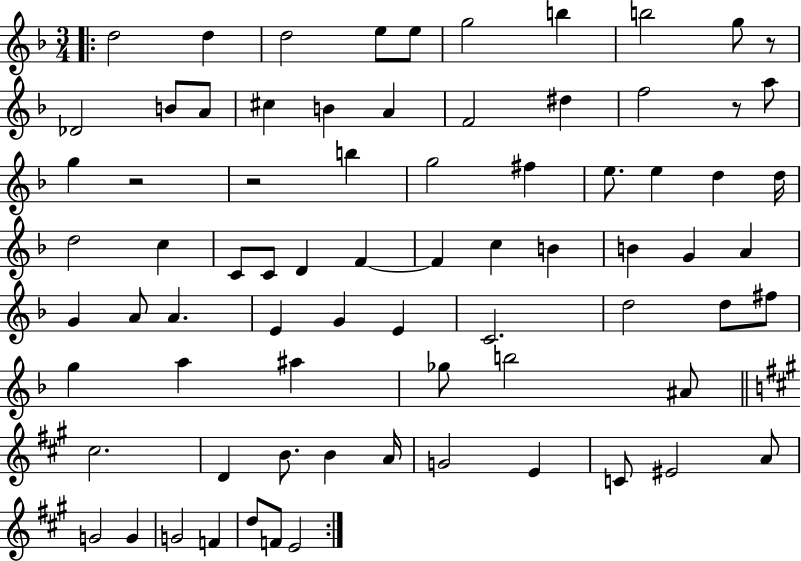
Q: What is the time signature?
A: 3/4